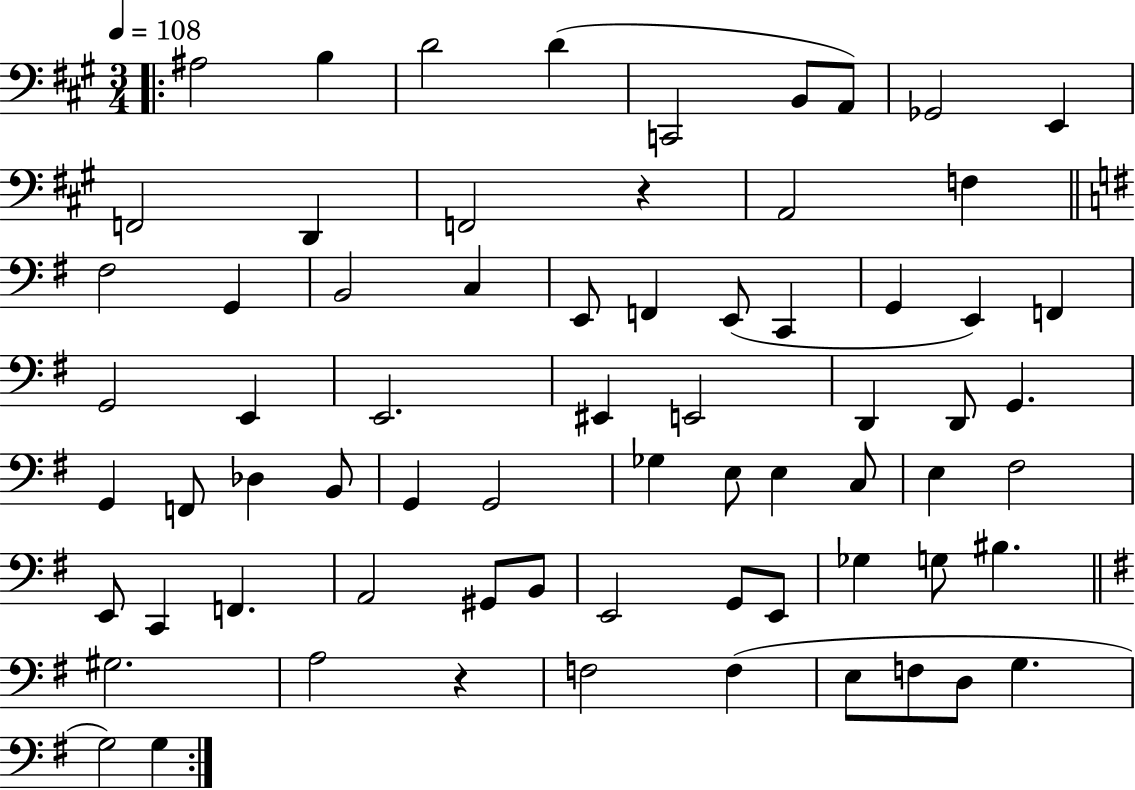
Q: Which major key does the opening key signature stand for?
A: A major